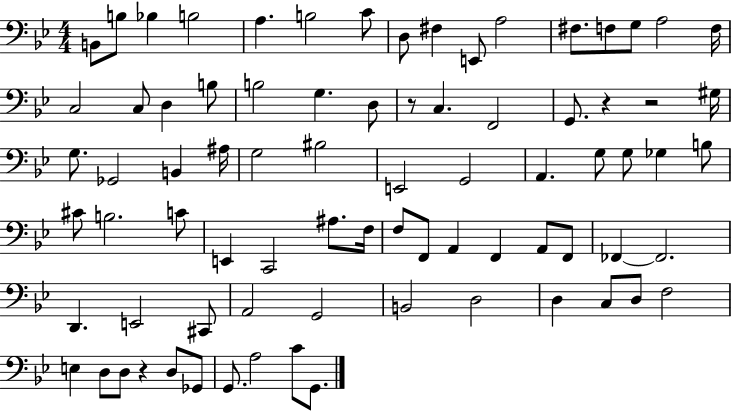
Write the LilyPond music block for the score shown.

{
  \clef bass
  \numericTimeSignature
  \time 4/4
  \key bes \major
  b,8 b8 bes4 b2 | a4. b2 c'8 | d8 fis4 e,8 a2 | fis8. f8 g8 a2 f16 | \break c2 c8 d4 b8 | b2 g4. d8 | r8 c4. f,2 | g,8. r4 r2 gis16 | \break g8. ges,2 b,4 ais16 | g2 bis2 | e,2 g,2 | a,4. g8 g8 ges4 b8 | \break cis'8 b2. c'8 | e,4 c,2 ais8. f16 | f8 f,8 a,4 f,4 a,8 f,8 | fes,4~ fes,2. | \break d,4. e,2 cis,8 | a,2 g,2 | b,2 d2 | d4 c8 d8 f2 | \break e4 d8 d8 r4 d8 ges,8 | g,8. a2 c'8 g,8. | \bar "|."
}